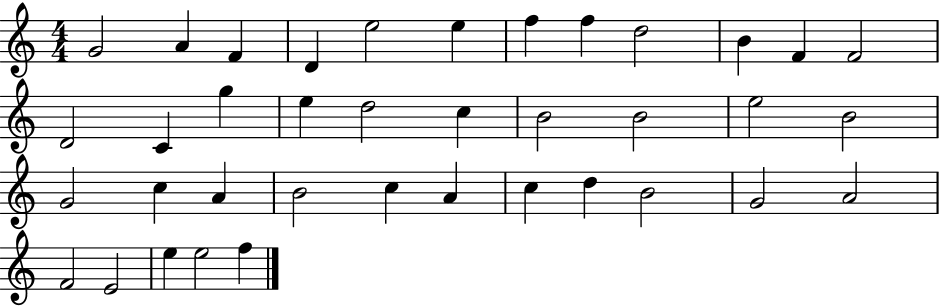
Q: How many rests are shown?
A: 0